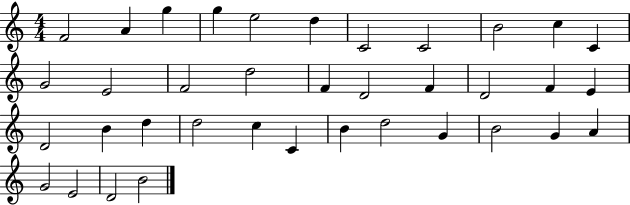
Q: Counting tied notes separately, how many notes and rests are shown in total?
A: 37